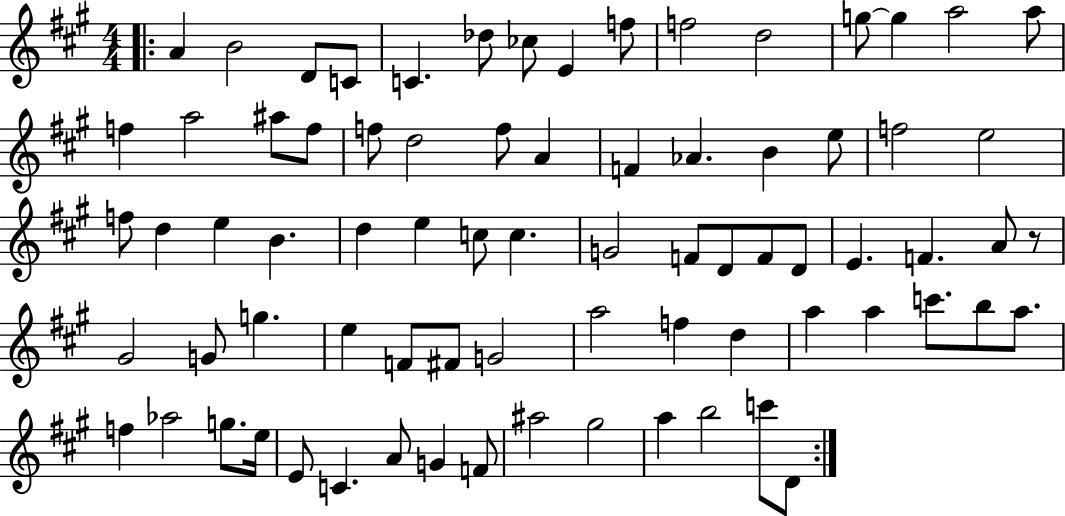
{
  \clef treble
  \numericTimeSignature
  \time 4/4
  \key a \major
  \repeat volta 2 { \bar ".|:" a'4 b'2 d'8 c'8 | c'4. des''8 ces''8 e'4 f''8 | f''2 d''2 | g''8~ g''4 a''2 a''8 | \break f''4 a''2 ais''8 f''8 | f''8 d''2 f''8 a'4 | f'4 aes'4. b'4 e''8 | f''2 e''2 | \break f''8 d''4 e''4 b'4. | d''4 e''4 c''8 c''4. | g'2 f'8 d'8 f'8 d'8 | e'4. f'4. a'8 r8 | \break gis'2 g'8 g''4. | e''4 f'8 fis'8 g'2 | a''2 f''4 d''4 | a''4 a''4 c'''8. b''8 a''8. | \break f''4 aes''2 g''8. e''16 | e'8 c'4. a'8 g'4 f'8 | ais''2 gis''2 | a''4 b''2 c'''8 d'8 | \break }
}